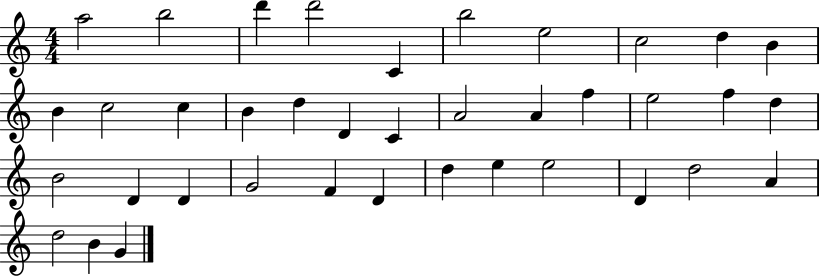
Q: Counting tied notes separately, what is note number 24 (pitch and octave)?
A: B4